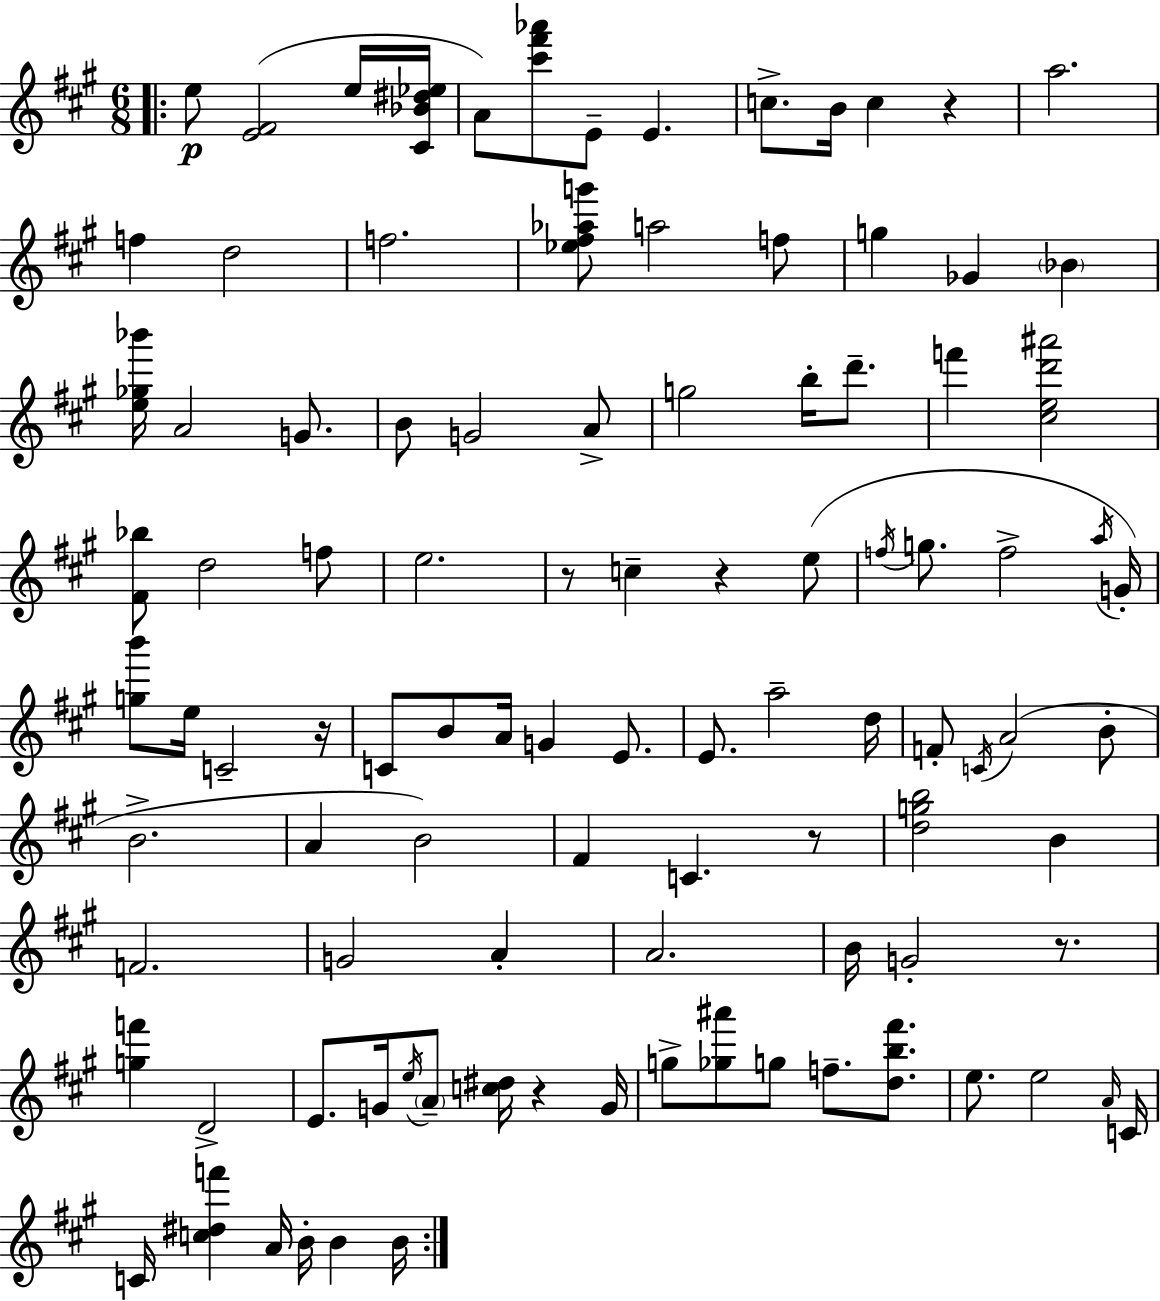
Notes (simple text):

E5/e [E4,F#4]/h E5/s [C#4,Bb4,D#5,Eb5]/s A4/e [C#6,F#6,Ab6]/e E4/e E4/q. C5/e. B4/s C5/q R/q A5/h. F5/q D5/h F5/h. [Eb5,F#5,Ab5,G6]/e A5/h F5/e G5/q Gb4/q Bb4/q [E5,Gb5,Bb6]/s A4/h G4/e. B4/e G4/h A4/e G5/h B5/s D6/e. F6/q [C#5,E5,D6,A#6]/h [F#4,Bb5]/e D5/h F5/e E5/h. R/e C5/q R/q E5/e {F5/s} G5/e. F5/h {A5/s} G4/s [G5,B6]/e E5/s C4/h R/s C4/e B4/e A4/s G4/q E4/e. E4/e. A5/h D5/s F4/e {C4/s} A4/h B4/e B4/h. A4/q B4/h F#4/q C4/q. R/e [D5,G5,B5]/h B4/q F4/h. G4/h A4/q A4/h. B4/s G4/h R/e. [G5,F6]/q D4/h E4/e. G4/s {E5/s} A4/e [C5,D#5]/s R/q G4/s G5/e [Gb5,A#6]/e G5/e F5/e. [D5,B5,F#6]/e. E5/e. E5/h {A4/s} C4/s C4/s [C5,D#5,F6]/q A4/s B4/s B4/q B4/s